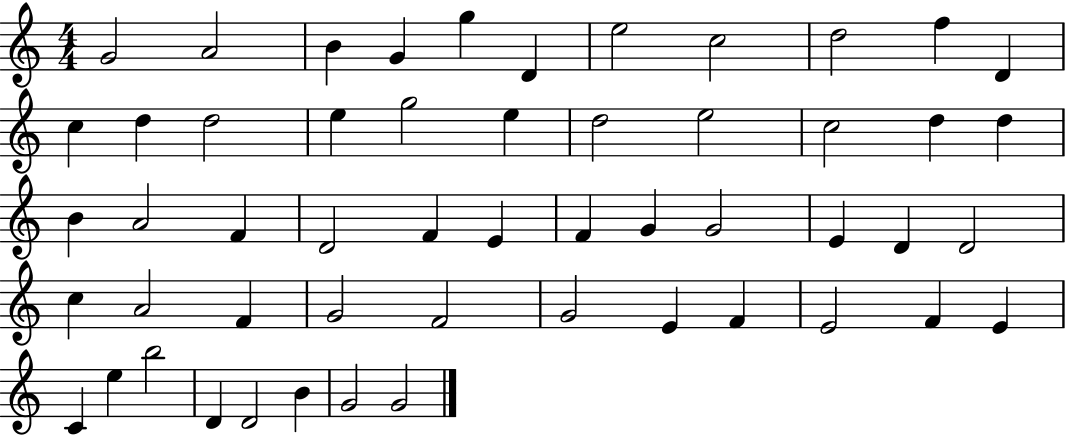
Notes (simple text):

G4/h A4/h B4/q G4/q G5/q D4/q E5/h C5/h D5/h F5/q D4/q C5/q D5/q D5/h E5/q G5/h E5/q D5/h E5/h C5/h D5/q D5/q B4/q A4/h F4/q D4/h F4/q E4/q F4/q G4/q G4/h E4/q D4/q D4/h C5/q A4/h F4/q G4/h F4/h G4/h E4/q F4/q E4/h F4/q E4/q C4/q E5/q B5/h D4/q D4/h B4/q G4/h G4/h